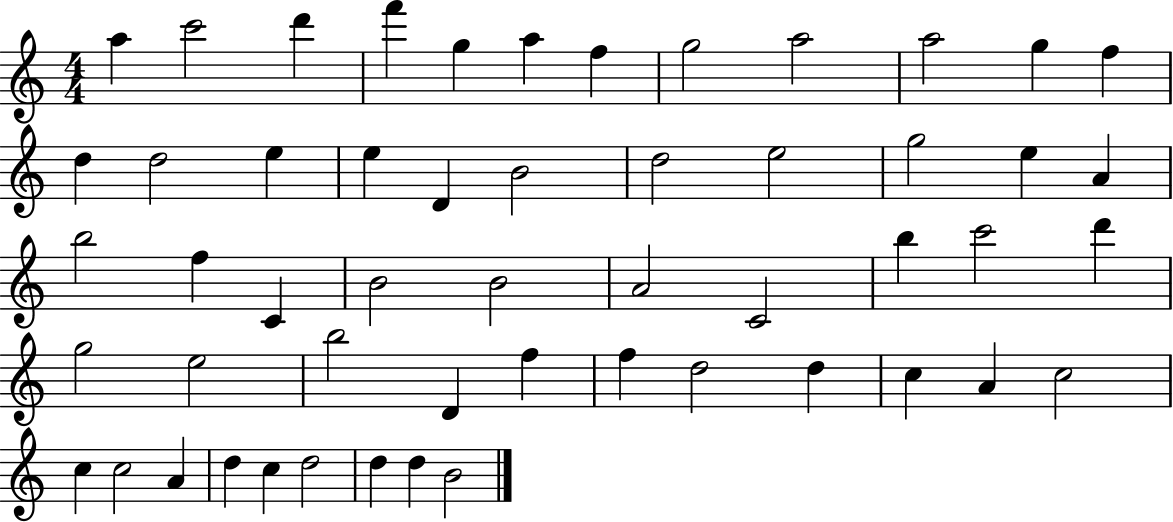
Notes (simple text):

A5/q C6/h D6/q F6/q G5/q A5/q F5/q G5/h A5/h A5/h G5/q F5/q D5/q D5/h E5/q E5/q D4/q B4/h D5/h E5/h G5/h E5/q A4/q B5/h F5/q C4/q B4/h B4/h A4/h C4/h B5/q C6/h D6/q G5/h E5/h B5/h D4/q F5/q F5/q D5/h D5/q C5/q A4/q C5/h C5/q C5/h A4/q D5/q C5/q D5/h D5/q D5/q B4/h